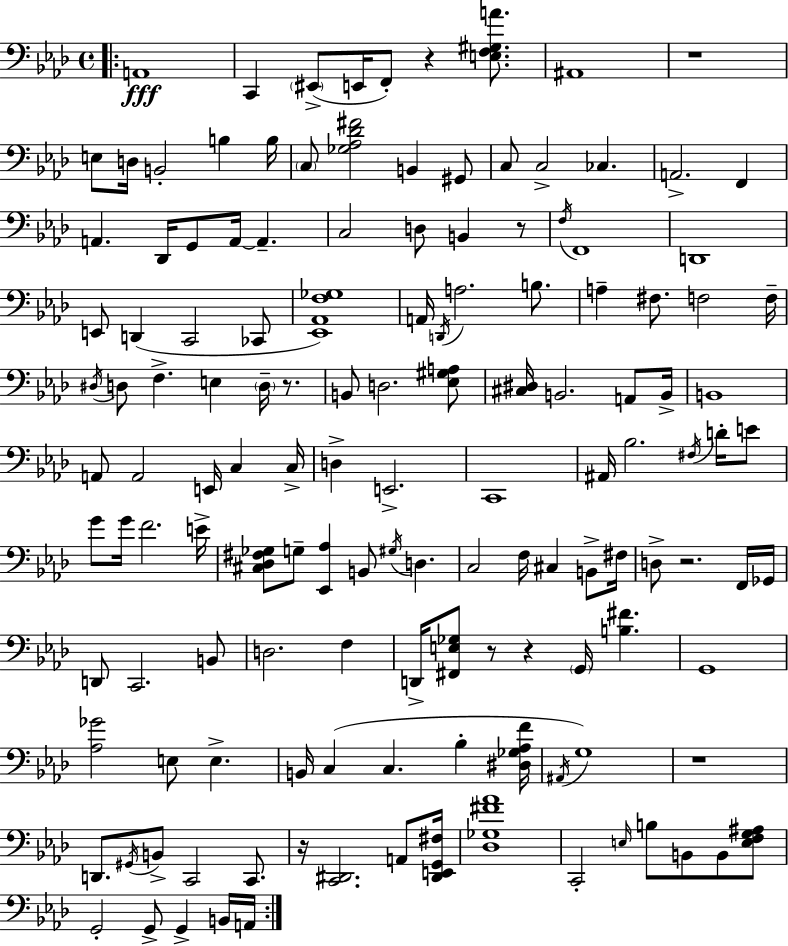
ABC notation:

X:1
T:
M:C
L:1/8
K:Ab clef=bass
|: !fff!=A,,8 | C,,2 (!accent!^E,, =E,,/2 .F,,) z2 [=E,F,^G,=A]3/2 | ^A,,8 | z8 |
=E, =D,/2 .=B,,4 =B,2 =B,/2 | C, [_G,A,D^F]4 =B,,2 ^G,, | C, !accent!C,4 _C,3 | !accent!=A,,6 F,,2 |
=A,,3 D,,/2 G,, =A,,/2- !tenuto!=A,,3 | C,4 =D, =B,,2 z | {/F,/2} F,,8 | =D,,8 |
=E,, (=D,,2 C,,4 _C,, | [E,,A,,F,_G,]8) | =A,,/2 {/=D,,/2} =A,6 =B,3/2 | !tenuto!=A,2 ^F,3/2 =F,4 !tenuto!=F,/2 |
{/^D,/2} =D, !accent!F,3 =E,2 !tenuto!=D,/2 z3/2 | =B,, =D,6 [E,^G,=A,] | [^C,^D,]/2 =B,,6 =A,, !accent!=B,,/2 | =B,,8 |
=A,, =A,,4 =E,,/2 C,2 !accent!C,/2 | !accent!=D,2 !accent!=E,,6 | C,,8 | ^A,,/2 B,6 {/^F,/2} .=D/2 =E |
G G/2 F6 !accent!=E/2 | [^C,D,^F,_G,] !tenuto!=G, [E,,A,]2 =B,, {/^G,/2} =D,3 | C,4 F,/2 ^C,2 !accent!=B,, ^F,/2 | !accent!=D, z6 F,,/2 _G,,/2 |
=D,, C,,6 =B,, | =D,6 F,2 | !accent!=D,,/2 [^F,,=E,_G,] z z2 =G,,/2 [=B,^F]3 | G,,8 |
[A,_G]4 =E, !accent!=E,3 | =B,,/2 (C,2 C,3 ._B,2 [^D,_G,A,F]/2 | {/^A,,/2} G,8) | z8 |
=D,,3/2 {/^G,,/2} !accent!=B,, C,,4 C,,3/2 | z/2 [C,,^D,,]6 =A,, [^D,,=E,,G,,^F,]/2 | [D,_G,^FA]8 | .C,,4 {=E,/2} =B, =B,, =B,, [=E,F,G,^A,] |
.G,,4 !accent!G,, !accent!G,,2 =B,,/2 =A,,/2 :|